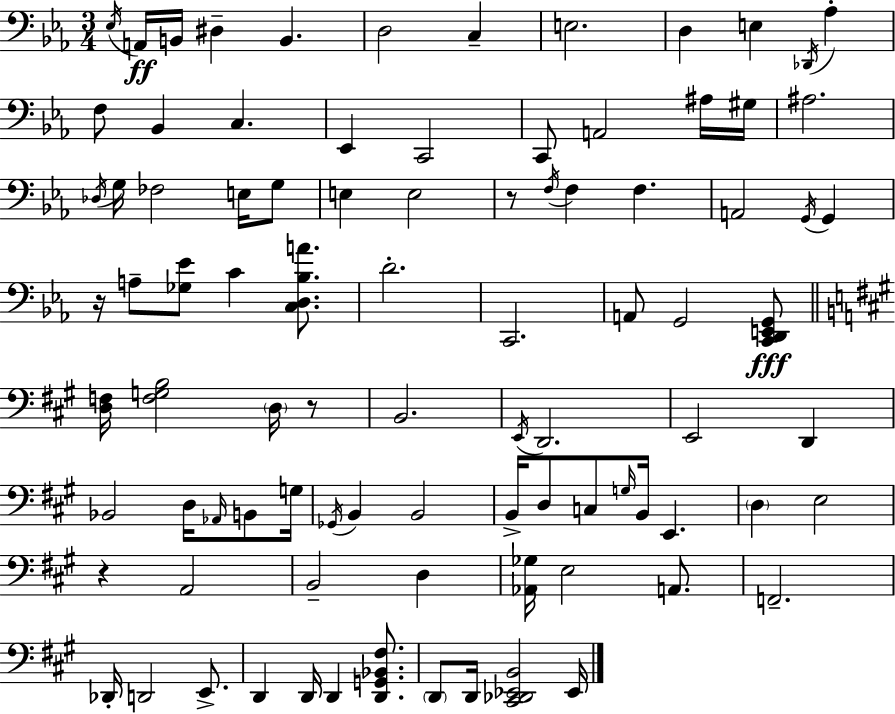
X:1
T:
M:3/4
L:1/8
K:Eb clef=bass
{/E,/2} !ff!=A,,/2 =B,,/2 !tenuto!^D,2 =B,,3 | D,4 !tenuto!C,2 | =E,6 | D,2 =E,2 {/_D,,/2} .A,2 |
F, B,,2 C,3 | E,,2 C,,4 | C,, =A,,4 ^A,/2 ^G,/2 | ^A,6 |
{/_D,/2} G,/2 _F,4 =E,/2 G, | =E,2 =E,4 | z {/F,/2} F,2 F,3 | =A,,4 {/G,,/2} G,,2 |
z/2 !tenuto!=A, [_G,E] C2 [C,D,B,=A]3/2 | .D6 | C,,6 | =A,, G,,4 !fff![C,,D,,=E,,G,,] ||
K:A clef=bass
[D,=F,]/2 [=F,=G,B,]4 D,/2 z | B,,6 | {/E,,/2} D,,6 | E,,4 D,,2 |
_B,,4 D,/2 {_A,,/2} =B,, =G,/2 | {/_G,,/2} B,,2 B,,4 | !accent!B,,/2 D, =C, {=G,/2} B,,/2 E,,3 | D,2 E,4 |
z2 A,,4 | !tenuto!B,,4 D,2 | [_A,,_G,]/2 E,4 =A,,3/2 | !tenuto!=F,,6 |
._D,,/2 =D,,4 !accent!E,,3/2 | D,,2 D,,/2 D,,2 [D,,=G,,_B,,F,]3/2 | D,, D,,/2 [C,,_D,,_E,,B,,]4 _E,,/2 |]